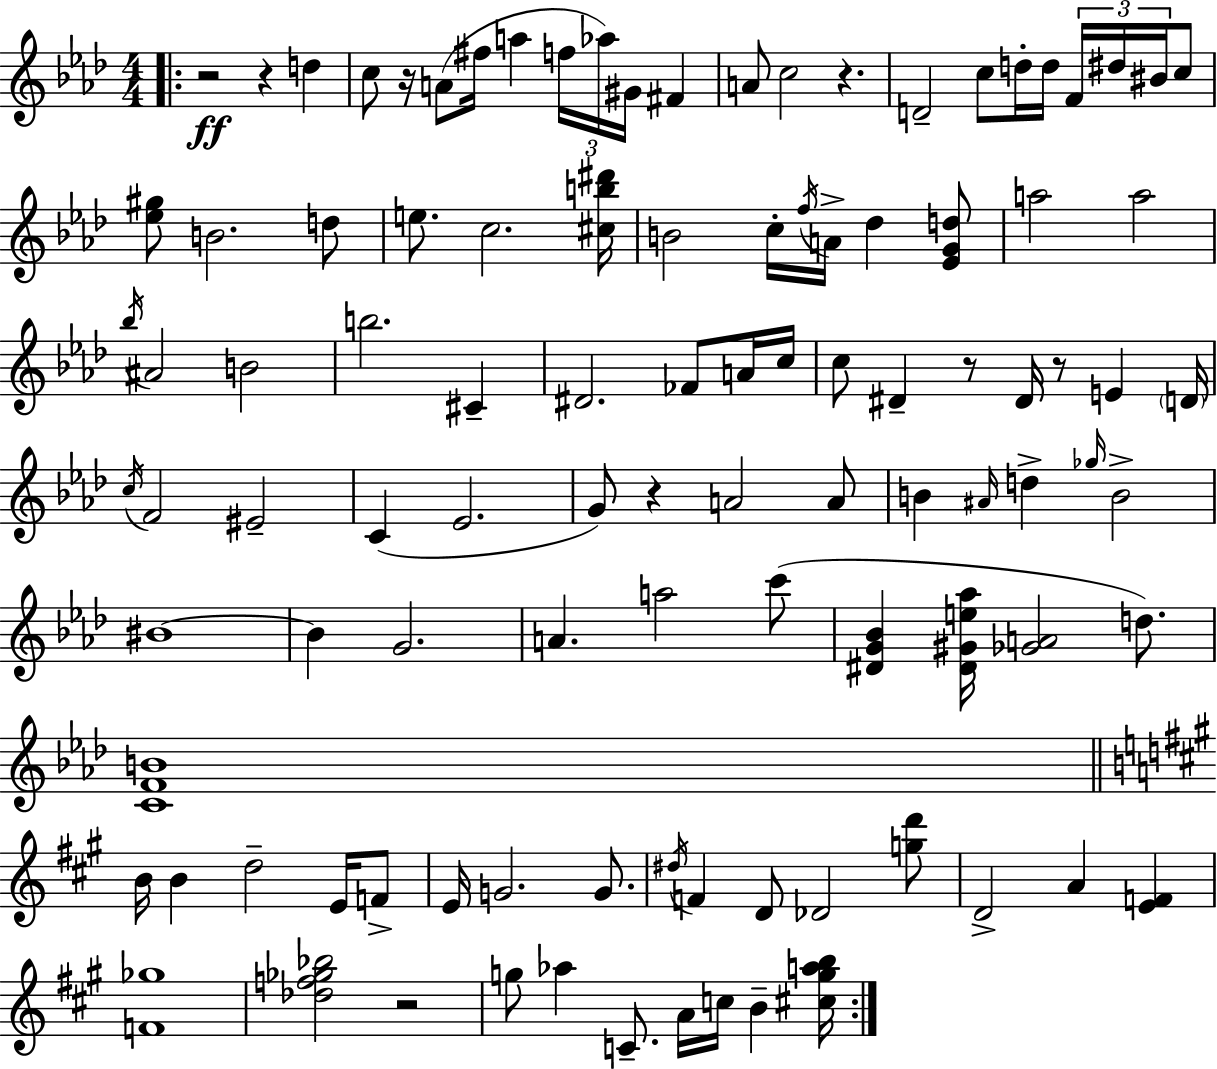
X:1
T:
M:4/4
L:1/8
K:Fm
|: !ff!z4 z2 =d2 | c z/2 (=A ^f/2 =a2 (3=f/2 _a/2) ^G/2 ^F2 | =A c4 z3 | !tenuto!=D4 c .=d/2 =d/2 (3F/2 ^d/2 ^B/2 c |
[e^g] =B6 =d | =e3/2 c6 [^c=b^d']/2 | =B4 .c/2 {/f/2} !accent!=A/2 d2 [EG=d] | =a4 =a4 |
{/b/2} ^A4 =B4 | =b6 !tenuto!^C2 | ^D6 _F =A/2 c/2 | c !tenuto!^D2 z ^D/2 z =E2 =D/2 |
{/c/2} F4 !tenuto!^E4 | (C2 E6 | G) z2 =A4 =A | =B2 {^A/2} !accent!=d2 {_g/2} !accent!=B4 |
^B8- | ^B2 G6 | =A3 =a4 (c' | [^DGB]2 [^D^G=ea]/2 [_G=A]4 =d3/2) |
[CF=B]8 ||
K:A
B/2 B2 !tenuto!d4 E/2 !accent!=F | E/2 =G6 =G3/2 | {/^d/2} =F2 =D _D4 [=g=d'] | !accent!D4 A2 [E=F]2 |
[=F_g]8 | [_d=f_g_b]4 z4 | =g _a2 !tenuto!=C3/2 =A/2 =c/2 !tenuto!B2 [^c=g=ab]/2 :|